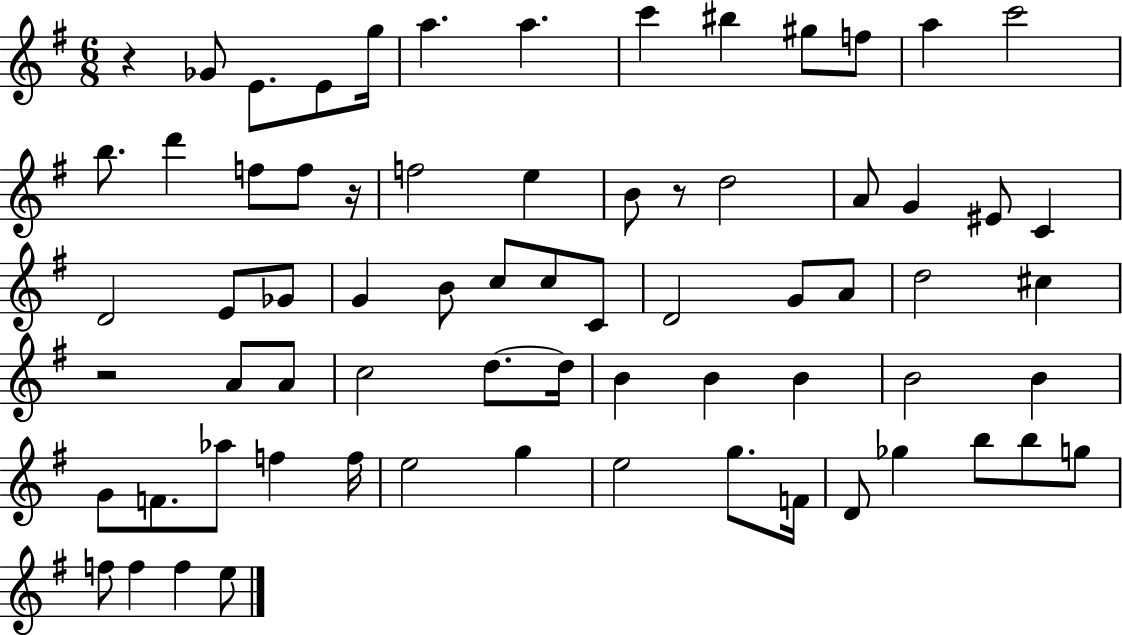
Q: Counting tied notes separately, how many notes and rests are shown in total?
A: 70